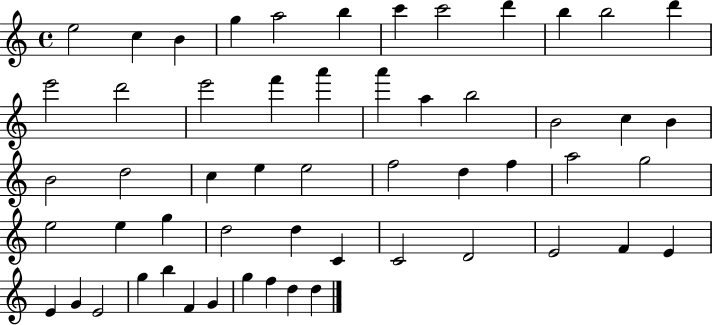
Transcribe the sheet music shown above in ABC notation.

X:1
T:
M:C
L:1/8
K:C
e4 c2 B2 | g2 a4 b2 | c'2 c'4 d'2 | b2 b4 d'2 |
e'4 d'4 | e'4 f'2 a'2 | a'2 a2 b4 | B4 c2 B2 |
B4 d4 | c2 e2 e4 | f4 d2 f2 | a4 g4 |
e4 e2 g2 | d4 d2 C2 | C4 D4 | E4 F2 E2 |
E2 G2 E4 | g2 b2 F2 G2 | g2 f2 d2 d2 |]